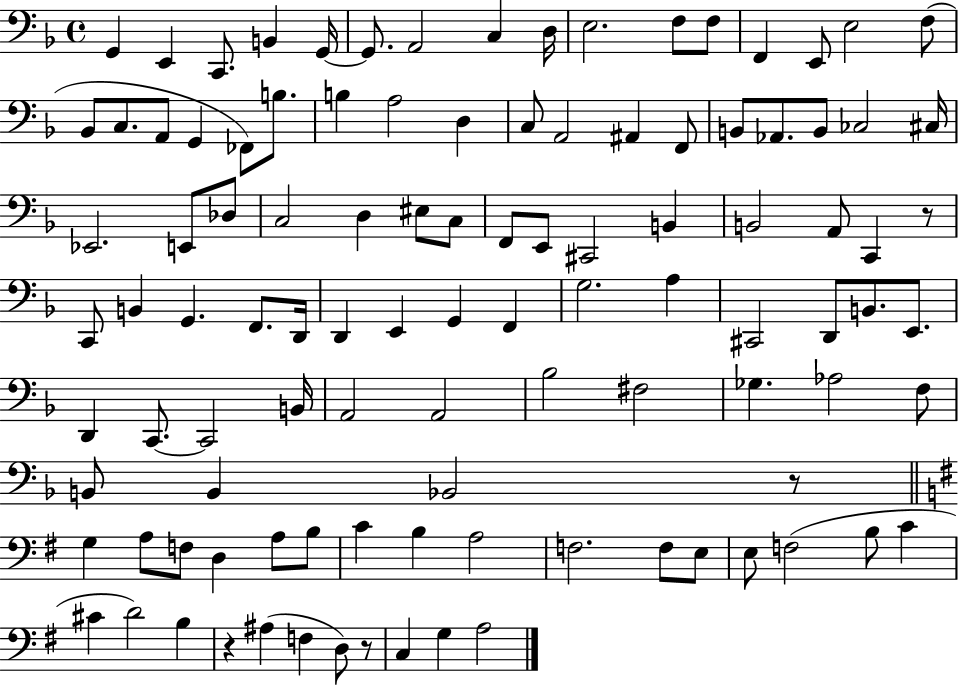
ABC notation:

X:1
T:
M:C
L:1/8
K:F clef=bass
G,,2 E,,2 C,,3/2 =B,,2 G,,/2- | G,,3/2 A,,4 C,2 D,/2 | E,6 F, F, | F,,2 E,, E,4 (F, |
B,, C,3/2 A,, G,,2 _F,,) =B,3/2 | =B,2 A,4 D,2 | C, A,,4 ^A,,2 F,, | =B,, _A,,3/2 =B,, _C,4 ^C,/2 |
_E,,6 =E,, _D, | C,4 D,2 ^E, C, | F,, E,, ^C,,4 =B,,2 | =B,,4 A,, C,,2 z |
C,, =B,,2 G,,3 F,,3/2 D,,/2 | D,,2 E,,2 G,,2 F,,2 | G,6 A,2 | ^C,,4 D,, =B,,3/2 E,,3/2 |
D,,2 C,,3/2- C,,4 =B,,/2 | A,,4 A,,4 | B,4 ^F,4 | _G,3 _A,4 F, |
=B,, =B,,2 _B,,4 z ||
K:Em clef=bass
G,2 A, =F, D,2 A, B, | C2 B,2 A,4 | =F,6 =F, E, | E, (=F,4 B, C2 |
^C2 D4) B,2 | z2 (^A,2 =F,2 D,) z | C,2 G,2 A,4 |]